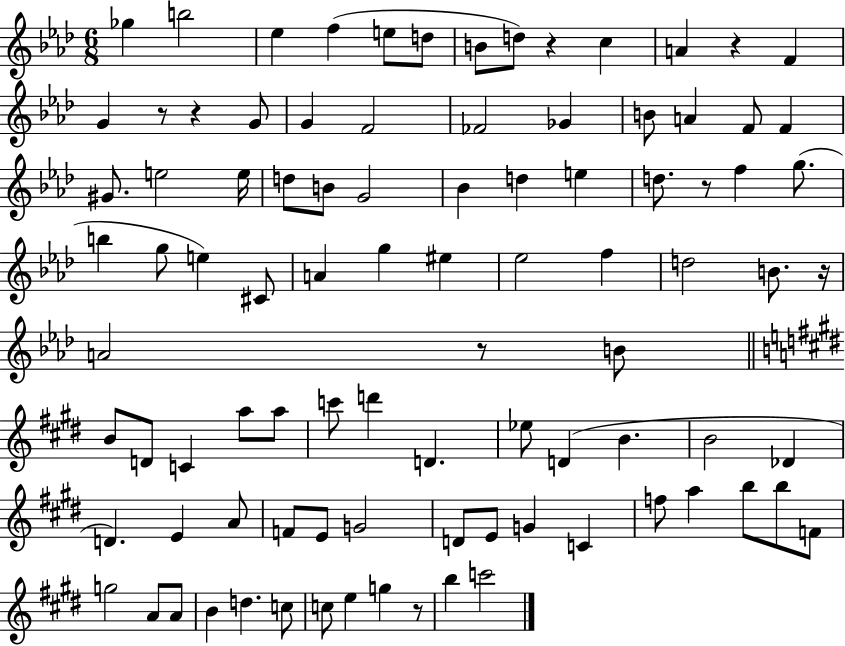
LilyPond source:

{
  \clef treble
  \numericTimeSignature
  \time 6/8
  \key aes \major
  ges''4 b''2 | ees''4 f''4( e''8 d''8 | b'8 d''8) r4 c''4 | a'4 r4 f'4 | \break g'4 r8 r4 g'8 | g'4 f'2 | fes'2 ges'4 | b'8 a'4 f'8 f'4 | \break gis'8. e''2 e''16 | d''8 b'8 g'2 | bes'4 d''4 e''4 | d''8. r8 f''4 g''8.( | \break b''4 g''8 e''4) cis'8 | a'4 g''4 eis''4 | ees''2 f''4 | d''2 b'8. r16 | \break a'2 r8 b'8 | \bar "||" \break \key e \major b'8 d'8 c'4 a''8 a''8 | c'''8 d'''4 d'4. | ees''8 d'4( b'4. | b'2 des'4 | \break d'4.) e'4 a'8 | f'8 e'8 g'2 | d'8 e'8 g'4 c'4 | f''8 a''4 b''8 b''8 f'8 | \break g''2 a'8 a'8 | b'4 d''4. c''8 | c''8 e''4 g''4 r8 | b''4 c'''2 | \break \bar "|."
}